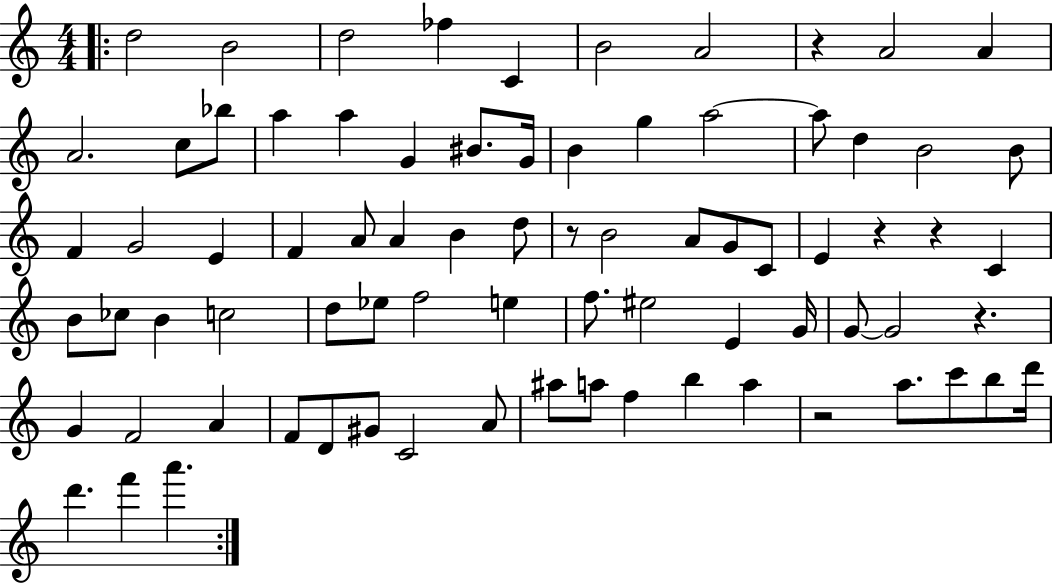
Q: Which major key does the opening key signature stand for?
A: C major